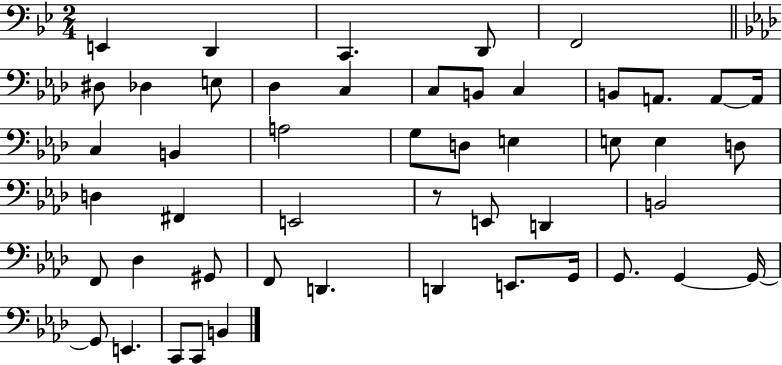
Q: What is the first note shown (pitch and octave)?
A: E2